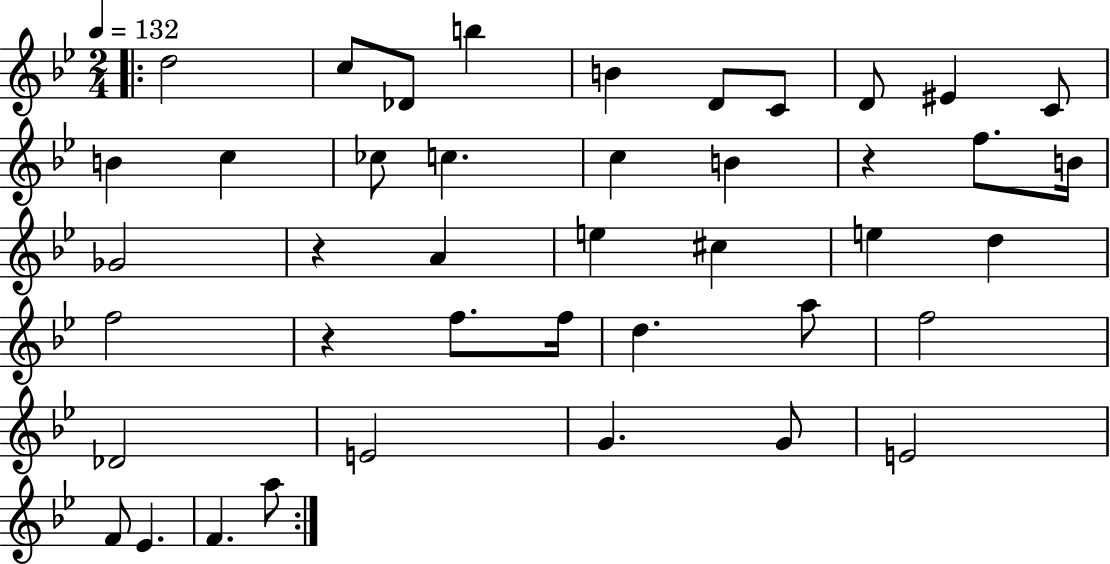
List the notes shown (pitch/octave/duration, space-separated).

D5/h C5/e Db4/e B5/q B4/q D4/e C4/e D4/e E#4/q C4/e B4/q C5/q Cb5/e C5/q. C5/q B4/q R/q F5/e. B4/s Gb4/h R/q A4/q E5/q C#5/q E5/q D5/q F5/h R/q F5/e. F5/s D5/q. A5/e F5/h Db4/h E4/h G4/q. G4/e E4/h F4/e Eb4/q. F4/q. A5/e